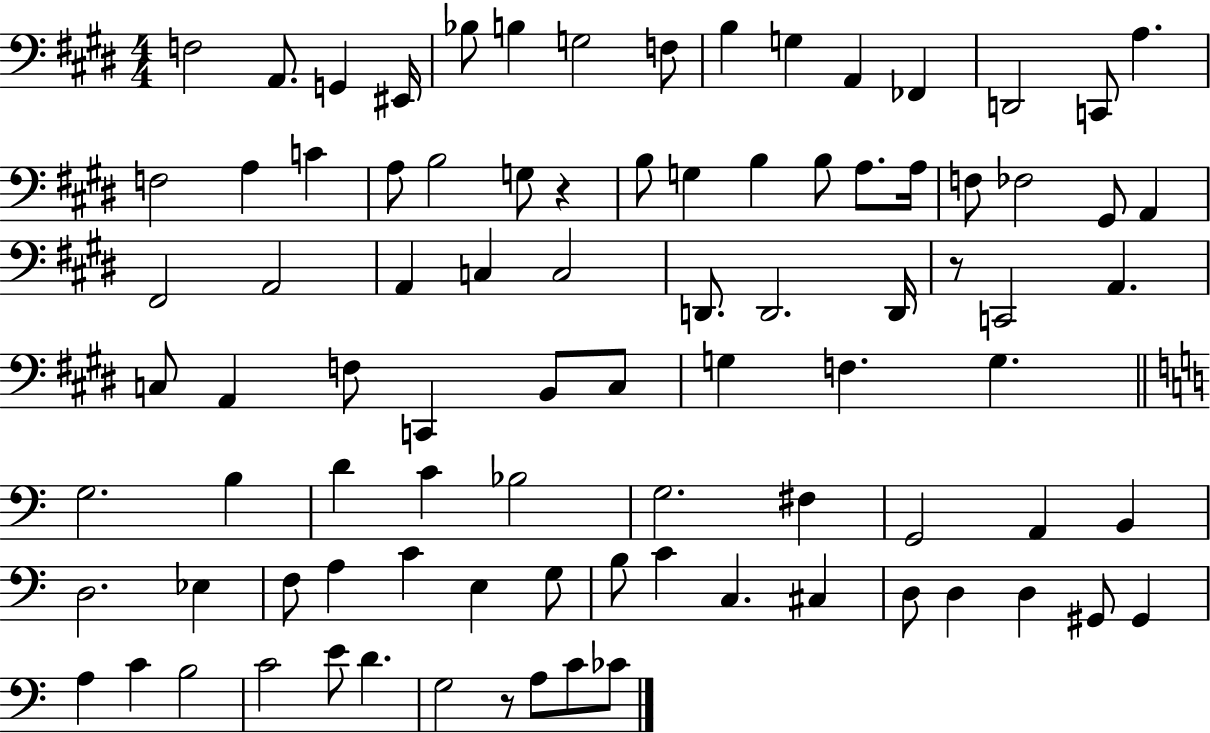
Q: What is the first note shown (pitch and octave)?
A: F3